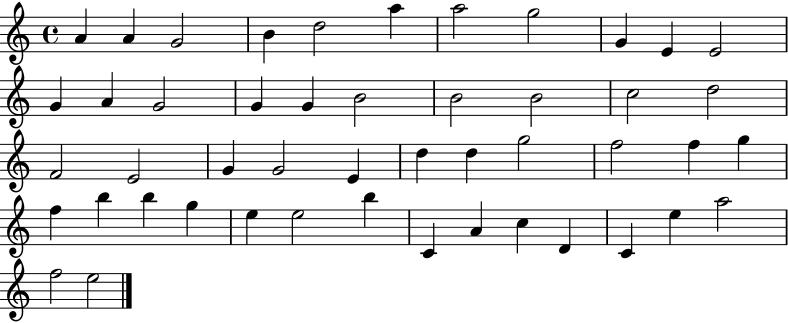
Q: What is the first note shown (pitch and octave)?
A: A4